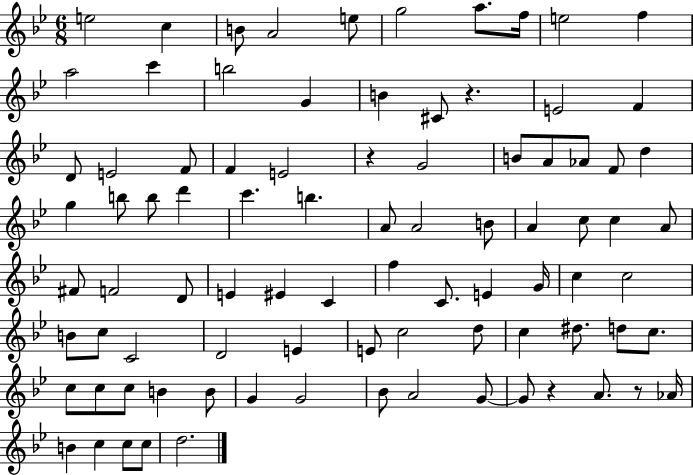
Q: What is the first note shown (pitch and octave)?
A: E5